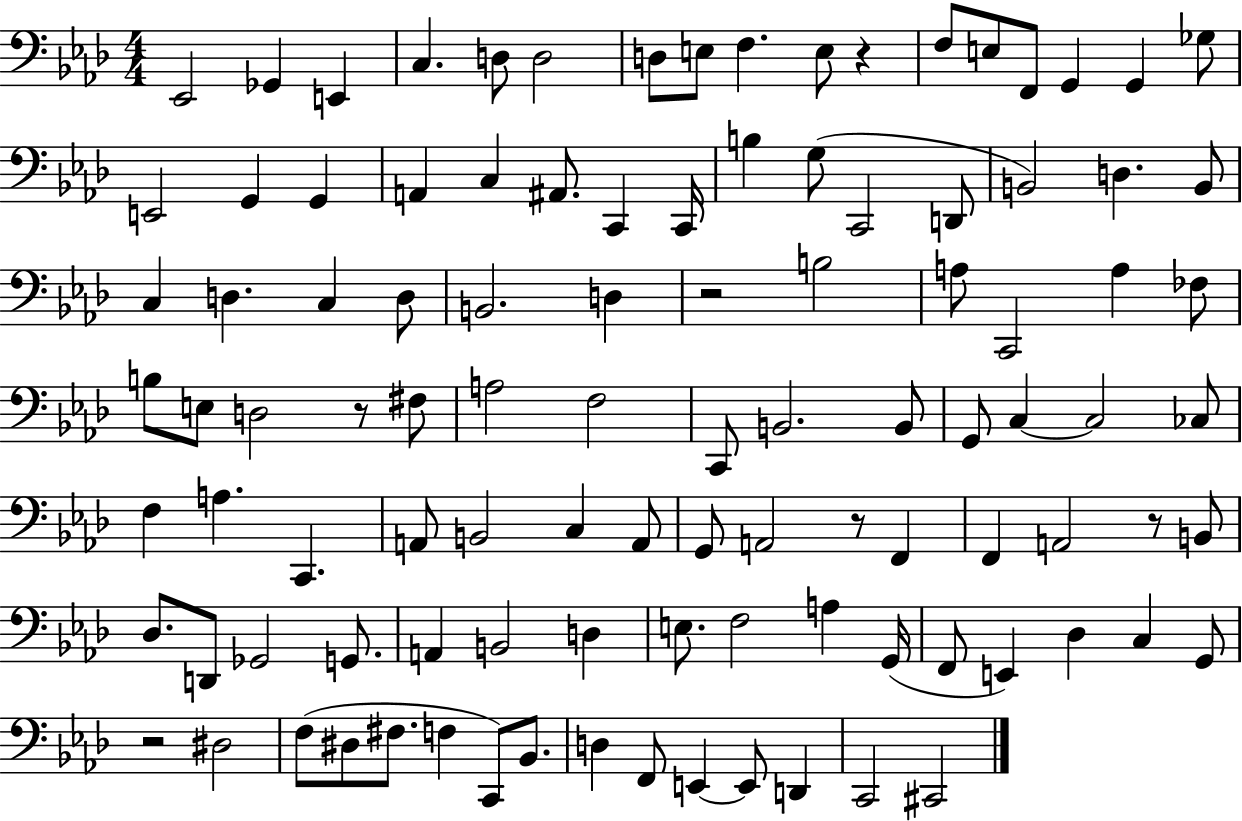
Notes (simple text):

Eb2/h Gb2/q E2/q C3/q. D3/e D3/h D3/e E3/e F3/q. E3/e R/q F3/e E3/e F2/e G2/q G2/q Gb3/e E2/h G2/q G2/q A2/q C3/q A#2/e. C2/q C2/s B3/q G3/e C2/h D2/e B2/h D3/q. B2/e C3/q D3/q. C3/q D3/e B2/h. D3/q R/h B3/h A3/e C2/h A3/q Fb3/e B3/e E3/e D3/h R/e F#3/e A3/h F3/h C2/e B2/h. B2/e G2/e C3/q C3/h Cb3/e F3/q A3/q. C2/q. A2/e B2/h C3/q A2/e G2/e A2/h R/e F2/q F2/q A2/h R/e B2/e Db3/e. D2/e Gb2/h G2/e. A2/q B2/h D3/q E3/e. F3/h A3/q G2/s F2/e E2/q Db3/q C3/q G2/e R/h D#3/h F3/e D#3/e F#3/e. F3/q C2/e Bb2/e. D3/q F2/e E2/q E2/e D2/q C2/h C#2/h